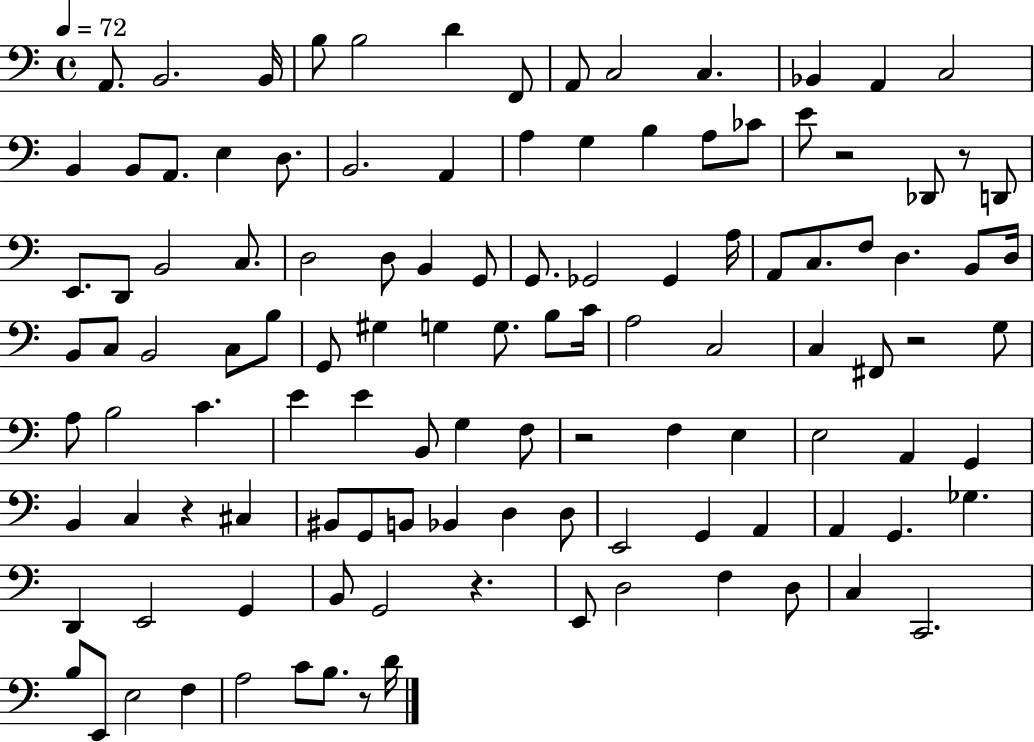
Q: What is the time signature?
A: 4/4